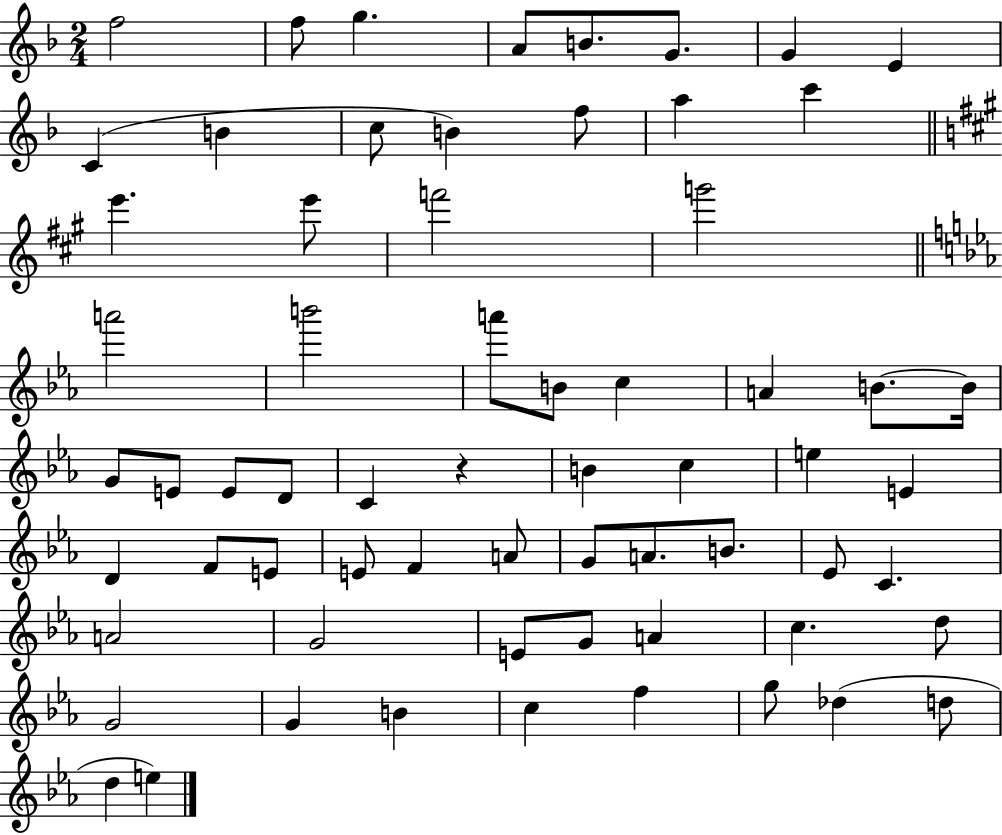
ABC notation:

X:1
T:
M:2/4
L:1/8
K:F
f4 | f g3 | A =B3/2 G3/2 | G2 E2 |
(C2 =B2 | c =B2) f | a2 c'2 ||
K:A
e'3 e' | =f'4 | =g'4 ||
K:Cm
=a'4 | =b'4 | =a' =B c2 | =A2 =B3/2- =B/2 |
G =E =E D | C2 z2 | =B2 c2 | =e2 =E2 |
D2 F =E | =E F2 =A | G =A3/2 =B3/2 | E C3 |
=A4 | G4 | =E G =A2 | c3 d |
G4 | G2 =B2 | c2 f2 | g (_d2 =d |
d2 =e2) |]